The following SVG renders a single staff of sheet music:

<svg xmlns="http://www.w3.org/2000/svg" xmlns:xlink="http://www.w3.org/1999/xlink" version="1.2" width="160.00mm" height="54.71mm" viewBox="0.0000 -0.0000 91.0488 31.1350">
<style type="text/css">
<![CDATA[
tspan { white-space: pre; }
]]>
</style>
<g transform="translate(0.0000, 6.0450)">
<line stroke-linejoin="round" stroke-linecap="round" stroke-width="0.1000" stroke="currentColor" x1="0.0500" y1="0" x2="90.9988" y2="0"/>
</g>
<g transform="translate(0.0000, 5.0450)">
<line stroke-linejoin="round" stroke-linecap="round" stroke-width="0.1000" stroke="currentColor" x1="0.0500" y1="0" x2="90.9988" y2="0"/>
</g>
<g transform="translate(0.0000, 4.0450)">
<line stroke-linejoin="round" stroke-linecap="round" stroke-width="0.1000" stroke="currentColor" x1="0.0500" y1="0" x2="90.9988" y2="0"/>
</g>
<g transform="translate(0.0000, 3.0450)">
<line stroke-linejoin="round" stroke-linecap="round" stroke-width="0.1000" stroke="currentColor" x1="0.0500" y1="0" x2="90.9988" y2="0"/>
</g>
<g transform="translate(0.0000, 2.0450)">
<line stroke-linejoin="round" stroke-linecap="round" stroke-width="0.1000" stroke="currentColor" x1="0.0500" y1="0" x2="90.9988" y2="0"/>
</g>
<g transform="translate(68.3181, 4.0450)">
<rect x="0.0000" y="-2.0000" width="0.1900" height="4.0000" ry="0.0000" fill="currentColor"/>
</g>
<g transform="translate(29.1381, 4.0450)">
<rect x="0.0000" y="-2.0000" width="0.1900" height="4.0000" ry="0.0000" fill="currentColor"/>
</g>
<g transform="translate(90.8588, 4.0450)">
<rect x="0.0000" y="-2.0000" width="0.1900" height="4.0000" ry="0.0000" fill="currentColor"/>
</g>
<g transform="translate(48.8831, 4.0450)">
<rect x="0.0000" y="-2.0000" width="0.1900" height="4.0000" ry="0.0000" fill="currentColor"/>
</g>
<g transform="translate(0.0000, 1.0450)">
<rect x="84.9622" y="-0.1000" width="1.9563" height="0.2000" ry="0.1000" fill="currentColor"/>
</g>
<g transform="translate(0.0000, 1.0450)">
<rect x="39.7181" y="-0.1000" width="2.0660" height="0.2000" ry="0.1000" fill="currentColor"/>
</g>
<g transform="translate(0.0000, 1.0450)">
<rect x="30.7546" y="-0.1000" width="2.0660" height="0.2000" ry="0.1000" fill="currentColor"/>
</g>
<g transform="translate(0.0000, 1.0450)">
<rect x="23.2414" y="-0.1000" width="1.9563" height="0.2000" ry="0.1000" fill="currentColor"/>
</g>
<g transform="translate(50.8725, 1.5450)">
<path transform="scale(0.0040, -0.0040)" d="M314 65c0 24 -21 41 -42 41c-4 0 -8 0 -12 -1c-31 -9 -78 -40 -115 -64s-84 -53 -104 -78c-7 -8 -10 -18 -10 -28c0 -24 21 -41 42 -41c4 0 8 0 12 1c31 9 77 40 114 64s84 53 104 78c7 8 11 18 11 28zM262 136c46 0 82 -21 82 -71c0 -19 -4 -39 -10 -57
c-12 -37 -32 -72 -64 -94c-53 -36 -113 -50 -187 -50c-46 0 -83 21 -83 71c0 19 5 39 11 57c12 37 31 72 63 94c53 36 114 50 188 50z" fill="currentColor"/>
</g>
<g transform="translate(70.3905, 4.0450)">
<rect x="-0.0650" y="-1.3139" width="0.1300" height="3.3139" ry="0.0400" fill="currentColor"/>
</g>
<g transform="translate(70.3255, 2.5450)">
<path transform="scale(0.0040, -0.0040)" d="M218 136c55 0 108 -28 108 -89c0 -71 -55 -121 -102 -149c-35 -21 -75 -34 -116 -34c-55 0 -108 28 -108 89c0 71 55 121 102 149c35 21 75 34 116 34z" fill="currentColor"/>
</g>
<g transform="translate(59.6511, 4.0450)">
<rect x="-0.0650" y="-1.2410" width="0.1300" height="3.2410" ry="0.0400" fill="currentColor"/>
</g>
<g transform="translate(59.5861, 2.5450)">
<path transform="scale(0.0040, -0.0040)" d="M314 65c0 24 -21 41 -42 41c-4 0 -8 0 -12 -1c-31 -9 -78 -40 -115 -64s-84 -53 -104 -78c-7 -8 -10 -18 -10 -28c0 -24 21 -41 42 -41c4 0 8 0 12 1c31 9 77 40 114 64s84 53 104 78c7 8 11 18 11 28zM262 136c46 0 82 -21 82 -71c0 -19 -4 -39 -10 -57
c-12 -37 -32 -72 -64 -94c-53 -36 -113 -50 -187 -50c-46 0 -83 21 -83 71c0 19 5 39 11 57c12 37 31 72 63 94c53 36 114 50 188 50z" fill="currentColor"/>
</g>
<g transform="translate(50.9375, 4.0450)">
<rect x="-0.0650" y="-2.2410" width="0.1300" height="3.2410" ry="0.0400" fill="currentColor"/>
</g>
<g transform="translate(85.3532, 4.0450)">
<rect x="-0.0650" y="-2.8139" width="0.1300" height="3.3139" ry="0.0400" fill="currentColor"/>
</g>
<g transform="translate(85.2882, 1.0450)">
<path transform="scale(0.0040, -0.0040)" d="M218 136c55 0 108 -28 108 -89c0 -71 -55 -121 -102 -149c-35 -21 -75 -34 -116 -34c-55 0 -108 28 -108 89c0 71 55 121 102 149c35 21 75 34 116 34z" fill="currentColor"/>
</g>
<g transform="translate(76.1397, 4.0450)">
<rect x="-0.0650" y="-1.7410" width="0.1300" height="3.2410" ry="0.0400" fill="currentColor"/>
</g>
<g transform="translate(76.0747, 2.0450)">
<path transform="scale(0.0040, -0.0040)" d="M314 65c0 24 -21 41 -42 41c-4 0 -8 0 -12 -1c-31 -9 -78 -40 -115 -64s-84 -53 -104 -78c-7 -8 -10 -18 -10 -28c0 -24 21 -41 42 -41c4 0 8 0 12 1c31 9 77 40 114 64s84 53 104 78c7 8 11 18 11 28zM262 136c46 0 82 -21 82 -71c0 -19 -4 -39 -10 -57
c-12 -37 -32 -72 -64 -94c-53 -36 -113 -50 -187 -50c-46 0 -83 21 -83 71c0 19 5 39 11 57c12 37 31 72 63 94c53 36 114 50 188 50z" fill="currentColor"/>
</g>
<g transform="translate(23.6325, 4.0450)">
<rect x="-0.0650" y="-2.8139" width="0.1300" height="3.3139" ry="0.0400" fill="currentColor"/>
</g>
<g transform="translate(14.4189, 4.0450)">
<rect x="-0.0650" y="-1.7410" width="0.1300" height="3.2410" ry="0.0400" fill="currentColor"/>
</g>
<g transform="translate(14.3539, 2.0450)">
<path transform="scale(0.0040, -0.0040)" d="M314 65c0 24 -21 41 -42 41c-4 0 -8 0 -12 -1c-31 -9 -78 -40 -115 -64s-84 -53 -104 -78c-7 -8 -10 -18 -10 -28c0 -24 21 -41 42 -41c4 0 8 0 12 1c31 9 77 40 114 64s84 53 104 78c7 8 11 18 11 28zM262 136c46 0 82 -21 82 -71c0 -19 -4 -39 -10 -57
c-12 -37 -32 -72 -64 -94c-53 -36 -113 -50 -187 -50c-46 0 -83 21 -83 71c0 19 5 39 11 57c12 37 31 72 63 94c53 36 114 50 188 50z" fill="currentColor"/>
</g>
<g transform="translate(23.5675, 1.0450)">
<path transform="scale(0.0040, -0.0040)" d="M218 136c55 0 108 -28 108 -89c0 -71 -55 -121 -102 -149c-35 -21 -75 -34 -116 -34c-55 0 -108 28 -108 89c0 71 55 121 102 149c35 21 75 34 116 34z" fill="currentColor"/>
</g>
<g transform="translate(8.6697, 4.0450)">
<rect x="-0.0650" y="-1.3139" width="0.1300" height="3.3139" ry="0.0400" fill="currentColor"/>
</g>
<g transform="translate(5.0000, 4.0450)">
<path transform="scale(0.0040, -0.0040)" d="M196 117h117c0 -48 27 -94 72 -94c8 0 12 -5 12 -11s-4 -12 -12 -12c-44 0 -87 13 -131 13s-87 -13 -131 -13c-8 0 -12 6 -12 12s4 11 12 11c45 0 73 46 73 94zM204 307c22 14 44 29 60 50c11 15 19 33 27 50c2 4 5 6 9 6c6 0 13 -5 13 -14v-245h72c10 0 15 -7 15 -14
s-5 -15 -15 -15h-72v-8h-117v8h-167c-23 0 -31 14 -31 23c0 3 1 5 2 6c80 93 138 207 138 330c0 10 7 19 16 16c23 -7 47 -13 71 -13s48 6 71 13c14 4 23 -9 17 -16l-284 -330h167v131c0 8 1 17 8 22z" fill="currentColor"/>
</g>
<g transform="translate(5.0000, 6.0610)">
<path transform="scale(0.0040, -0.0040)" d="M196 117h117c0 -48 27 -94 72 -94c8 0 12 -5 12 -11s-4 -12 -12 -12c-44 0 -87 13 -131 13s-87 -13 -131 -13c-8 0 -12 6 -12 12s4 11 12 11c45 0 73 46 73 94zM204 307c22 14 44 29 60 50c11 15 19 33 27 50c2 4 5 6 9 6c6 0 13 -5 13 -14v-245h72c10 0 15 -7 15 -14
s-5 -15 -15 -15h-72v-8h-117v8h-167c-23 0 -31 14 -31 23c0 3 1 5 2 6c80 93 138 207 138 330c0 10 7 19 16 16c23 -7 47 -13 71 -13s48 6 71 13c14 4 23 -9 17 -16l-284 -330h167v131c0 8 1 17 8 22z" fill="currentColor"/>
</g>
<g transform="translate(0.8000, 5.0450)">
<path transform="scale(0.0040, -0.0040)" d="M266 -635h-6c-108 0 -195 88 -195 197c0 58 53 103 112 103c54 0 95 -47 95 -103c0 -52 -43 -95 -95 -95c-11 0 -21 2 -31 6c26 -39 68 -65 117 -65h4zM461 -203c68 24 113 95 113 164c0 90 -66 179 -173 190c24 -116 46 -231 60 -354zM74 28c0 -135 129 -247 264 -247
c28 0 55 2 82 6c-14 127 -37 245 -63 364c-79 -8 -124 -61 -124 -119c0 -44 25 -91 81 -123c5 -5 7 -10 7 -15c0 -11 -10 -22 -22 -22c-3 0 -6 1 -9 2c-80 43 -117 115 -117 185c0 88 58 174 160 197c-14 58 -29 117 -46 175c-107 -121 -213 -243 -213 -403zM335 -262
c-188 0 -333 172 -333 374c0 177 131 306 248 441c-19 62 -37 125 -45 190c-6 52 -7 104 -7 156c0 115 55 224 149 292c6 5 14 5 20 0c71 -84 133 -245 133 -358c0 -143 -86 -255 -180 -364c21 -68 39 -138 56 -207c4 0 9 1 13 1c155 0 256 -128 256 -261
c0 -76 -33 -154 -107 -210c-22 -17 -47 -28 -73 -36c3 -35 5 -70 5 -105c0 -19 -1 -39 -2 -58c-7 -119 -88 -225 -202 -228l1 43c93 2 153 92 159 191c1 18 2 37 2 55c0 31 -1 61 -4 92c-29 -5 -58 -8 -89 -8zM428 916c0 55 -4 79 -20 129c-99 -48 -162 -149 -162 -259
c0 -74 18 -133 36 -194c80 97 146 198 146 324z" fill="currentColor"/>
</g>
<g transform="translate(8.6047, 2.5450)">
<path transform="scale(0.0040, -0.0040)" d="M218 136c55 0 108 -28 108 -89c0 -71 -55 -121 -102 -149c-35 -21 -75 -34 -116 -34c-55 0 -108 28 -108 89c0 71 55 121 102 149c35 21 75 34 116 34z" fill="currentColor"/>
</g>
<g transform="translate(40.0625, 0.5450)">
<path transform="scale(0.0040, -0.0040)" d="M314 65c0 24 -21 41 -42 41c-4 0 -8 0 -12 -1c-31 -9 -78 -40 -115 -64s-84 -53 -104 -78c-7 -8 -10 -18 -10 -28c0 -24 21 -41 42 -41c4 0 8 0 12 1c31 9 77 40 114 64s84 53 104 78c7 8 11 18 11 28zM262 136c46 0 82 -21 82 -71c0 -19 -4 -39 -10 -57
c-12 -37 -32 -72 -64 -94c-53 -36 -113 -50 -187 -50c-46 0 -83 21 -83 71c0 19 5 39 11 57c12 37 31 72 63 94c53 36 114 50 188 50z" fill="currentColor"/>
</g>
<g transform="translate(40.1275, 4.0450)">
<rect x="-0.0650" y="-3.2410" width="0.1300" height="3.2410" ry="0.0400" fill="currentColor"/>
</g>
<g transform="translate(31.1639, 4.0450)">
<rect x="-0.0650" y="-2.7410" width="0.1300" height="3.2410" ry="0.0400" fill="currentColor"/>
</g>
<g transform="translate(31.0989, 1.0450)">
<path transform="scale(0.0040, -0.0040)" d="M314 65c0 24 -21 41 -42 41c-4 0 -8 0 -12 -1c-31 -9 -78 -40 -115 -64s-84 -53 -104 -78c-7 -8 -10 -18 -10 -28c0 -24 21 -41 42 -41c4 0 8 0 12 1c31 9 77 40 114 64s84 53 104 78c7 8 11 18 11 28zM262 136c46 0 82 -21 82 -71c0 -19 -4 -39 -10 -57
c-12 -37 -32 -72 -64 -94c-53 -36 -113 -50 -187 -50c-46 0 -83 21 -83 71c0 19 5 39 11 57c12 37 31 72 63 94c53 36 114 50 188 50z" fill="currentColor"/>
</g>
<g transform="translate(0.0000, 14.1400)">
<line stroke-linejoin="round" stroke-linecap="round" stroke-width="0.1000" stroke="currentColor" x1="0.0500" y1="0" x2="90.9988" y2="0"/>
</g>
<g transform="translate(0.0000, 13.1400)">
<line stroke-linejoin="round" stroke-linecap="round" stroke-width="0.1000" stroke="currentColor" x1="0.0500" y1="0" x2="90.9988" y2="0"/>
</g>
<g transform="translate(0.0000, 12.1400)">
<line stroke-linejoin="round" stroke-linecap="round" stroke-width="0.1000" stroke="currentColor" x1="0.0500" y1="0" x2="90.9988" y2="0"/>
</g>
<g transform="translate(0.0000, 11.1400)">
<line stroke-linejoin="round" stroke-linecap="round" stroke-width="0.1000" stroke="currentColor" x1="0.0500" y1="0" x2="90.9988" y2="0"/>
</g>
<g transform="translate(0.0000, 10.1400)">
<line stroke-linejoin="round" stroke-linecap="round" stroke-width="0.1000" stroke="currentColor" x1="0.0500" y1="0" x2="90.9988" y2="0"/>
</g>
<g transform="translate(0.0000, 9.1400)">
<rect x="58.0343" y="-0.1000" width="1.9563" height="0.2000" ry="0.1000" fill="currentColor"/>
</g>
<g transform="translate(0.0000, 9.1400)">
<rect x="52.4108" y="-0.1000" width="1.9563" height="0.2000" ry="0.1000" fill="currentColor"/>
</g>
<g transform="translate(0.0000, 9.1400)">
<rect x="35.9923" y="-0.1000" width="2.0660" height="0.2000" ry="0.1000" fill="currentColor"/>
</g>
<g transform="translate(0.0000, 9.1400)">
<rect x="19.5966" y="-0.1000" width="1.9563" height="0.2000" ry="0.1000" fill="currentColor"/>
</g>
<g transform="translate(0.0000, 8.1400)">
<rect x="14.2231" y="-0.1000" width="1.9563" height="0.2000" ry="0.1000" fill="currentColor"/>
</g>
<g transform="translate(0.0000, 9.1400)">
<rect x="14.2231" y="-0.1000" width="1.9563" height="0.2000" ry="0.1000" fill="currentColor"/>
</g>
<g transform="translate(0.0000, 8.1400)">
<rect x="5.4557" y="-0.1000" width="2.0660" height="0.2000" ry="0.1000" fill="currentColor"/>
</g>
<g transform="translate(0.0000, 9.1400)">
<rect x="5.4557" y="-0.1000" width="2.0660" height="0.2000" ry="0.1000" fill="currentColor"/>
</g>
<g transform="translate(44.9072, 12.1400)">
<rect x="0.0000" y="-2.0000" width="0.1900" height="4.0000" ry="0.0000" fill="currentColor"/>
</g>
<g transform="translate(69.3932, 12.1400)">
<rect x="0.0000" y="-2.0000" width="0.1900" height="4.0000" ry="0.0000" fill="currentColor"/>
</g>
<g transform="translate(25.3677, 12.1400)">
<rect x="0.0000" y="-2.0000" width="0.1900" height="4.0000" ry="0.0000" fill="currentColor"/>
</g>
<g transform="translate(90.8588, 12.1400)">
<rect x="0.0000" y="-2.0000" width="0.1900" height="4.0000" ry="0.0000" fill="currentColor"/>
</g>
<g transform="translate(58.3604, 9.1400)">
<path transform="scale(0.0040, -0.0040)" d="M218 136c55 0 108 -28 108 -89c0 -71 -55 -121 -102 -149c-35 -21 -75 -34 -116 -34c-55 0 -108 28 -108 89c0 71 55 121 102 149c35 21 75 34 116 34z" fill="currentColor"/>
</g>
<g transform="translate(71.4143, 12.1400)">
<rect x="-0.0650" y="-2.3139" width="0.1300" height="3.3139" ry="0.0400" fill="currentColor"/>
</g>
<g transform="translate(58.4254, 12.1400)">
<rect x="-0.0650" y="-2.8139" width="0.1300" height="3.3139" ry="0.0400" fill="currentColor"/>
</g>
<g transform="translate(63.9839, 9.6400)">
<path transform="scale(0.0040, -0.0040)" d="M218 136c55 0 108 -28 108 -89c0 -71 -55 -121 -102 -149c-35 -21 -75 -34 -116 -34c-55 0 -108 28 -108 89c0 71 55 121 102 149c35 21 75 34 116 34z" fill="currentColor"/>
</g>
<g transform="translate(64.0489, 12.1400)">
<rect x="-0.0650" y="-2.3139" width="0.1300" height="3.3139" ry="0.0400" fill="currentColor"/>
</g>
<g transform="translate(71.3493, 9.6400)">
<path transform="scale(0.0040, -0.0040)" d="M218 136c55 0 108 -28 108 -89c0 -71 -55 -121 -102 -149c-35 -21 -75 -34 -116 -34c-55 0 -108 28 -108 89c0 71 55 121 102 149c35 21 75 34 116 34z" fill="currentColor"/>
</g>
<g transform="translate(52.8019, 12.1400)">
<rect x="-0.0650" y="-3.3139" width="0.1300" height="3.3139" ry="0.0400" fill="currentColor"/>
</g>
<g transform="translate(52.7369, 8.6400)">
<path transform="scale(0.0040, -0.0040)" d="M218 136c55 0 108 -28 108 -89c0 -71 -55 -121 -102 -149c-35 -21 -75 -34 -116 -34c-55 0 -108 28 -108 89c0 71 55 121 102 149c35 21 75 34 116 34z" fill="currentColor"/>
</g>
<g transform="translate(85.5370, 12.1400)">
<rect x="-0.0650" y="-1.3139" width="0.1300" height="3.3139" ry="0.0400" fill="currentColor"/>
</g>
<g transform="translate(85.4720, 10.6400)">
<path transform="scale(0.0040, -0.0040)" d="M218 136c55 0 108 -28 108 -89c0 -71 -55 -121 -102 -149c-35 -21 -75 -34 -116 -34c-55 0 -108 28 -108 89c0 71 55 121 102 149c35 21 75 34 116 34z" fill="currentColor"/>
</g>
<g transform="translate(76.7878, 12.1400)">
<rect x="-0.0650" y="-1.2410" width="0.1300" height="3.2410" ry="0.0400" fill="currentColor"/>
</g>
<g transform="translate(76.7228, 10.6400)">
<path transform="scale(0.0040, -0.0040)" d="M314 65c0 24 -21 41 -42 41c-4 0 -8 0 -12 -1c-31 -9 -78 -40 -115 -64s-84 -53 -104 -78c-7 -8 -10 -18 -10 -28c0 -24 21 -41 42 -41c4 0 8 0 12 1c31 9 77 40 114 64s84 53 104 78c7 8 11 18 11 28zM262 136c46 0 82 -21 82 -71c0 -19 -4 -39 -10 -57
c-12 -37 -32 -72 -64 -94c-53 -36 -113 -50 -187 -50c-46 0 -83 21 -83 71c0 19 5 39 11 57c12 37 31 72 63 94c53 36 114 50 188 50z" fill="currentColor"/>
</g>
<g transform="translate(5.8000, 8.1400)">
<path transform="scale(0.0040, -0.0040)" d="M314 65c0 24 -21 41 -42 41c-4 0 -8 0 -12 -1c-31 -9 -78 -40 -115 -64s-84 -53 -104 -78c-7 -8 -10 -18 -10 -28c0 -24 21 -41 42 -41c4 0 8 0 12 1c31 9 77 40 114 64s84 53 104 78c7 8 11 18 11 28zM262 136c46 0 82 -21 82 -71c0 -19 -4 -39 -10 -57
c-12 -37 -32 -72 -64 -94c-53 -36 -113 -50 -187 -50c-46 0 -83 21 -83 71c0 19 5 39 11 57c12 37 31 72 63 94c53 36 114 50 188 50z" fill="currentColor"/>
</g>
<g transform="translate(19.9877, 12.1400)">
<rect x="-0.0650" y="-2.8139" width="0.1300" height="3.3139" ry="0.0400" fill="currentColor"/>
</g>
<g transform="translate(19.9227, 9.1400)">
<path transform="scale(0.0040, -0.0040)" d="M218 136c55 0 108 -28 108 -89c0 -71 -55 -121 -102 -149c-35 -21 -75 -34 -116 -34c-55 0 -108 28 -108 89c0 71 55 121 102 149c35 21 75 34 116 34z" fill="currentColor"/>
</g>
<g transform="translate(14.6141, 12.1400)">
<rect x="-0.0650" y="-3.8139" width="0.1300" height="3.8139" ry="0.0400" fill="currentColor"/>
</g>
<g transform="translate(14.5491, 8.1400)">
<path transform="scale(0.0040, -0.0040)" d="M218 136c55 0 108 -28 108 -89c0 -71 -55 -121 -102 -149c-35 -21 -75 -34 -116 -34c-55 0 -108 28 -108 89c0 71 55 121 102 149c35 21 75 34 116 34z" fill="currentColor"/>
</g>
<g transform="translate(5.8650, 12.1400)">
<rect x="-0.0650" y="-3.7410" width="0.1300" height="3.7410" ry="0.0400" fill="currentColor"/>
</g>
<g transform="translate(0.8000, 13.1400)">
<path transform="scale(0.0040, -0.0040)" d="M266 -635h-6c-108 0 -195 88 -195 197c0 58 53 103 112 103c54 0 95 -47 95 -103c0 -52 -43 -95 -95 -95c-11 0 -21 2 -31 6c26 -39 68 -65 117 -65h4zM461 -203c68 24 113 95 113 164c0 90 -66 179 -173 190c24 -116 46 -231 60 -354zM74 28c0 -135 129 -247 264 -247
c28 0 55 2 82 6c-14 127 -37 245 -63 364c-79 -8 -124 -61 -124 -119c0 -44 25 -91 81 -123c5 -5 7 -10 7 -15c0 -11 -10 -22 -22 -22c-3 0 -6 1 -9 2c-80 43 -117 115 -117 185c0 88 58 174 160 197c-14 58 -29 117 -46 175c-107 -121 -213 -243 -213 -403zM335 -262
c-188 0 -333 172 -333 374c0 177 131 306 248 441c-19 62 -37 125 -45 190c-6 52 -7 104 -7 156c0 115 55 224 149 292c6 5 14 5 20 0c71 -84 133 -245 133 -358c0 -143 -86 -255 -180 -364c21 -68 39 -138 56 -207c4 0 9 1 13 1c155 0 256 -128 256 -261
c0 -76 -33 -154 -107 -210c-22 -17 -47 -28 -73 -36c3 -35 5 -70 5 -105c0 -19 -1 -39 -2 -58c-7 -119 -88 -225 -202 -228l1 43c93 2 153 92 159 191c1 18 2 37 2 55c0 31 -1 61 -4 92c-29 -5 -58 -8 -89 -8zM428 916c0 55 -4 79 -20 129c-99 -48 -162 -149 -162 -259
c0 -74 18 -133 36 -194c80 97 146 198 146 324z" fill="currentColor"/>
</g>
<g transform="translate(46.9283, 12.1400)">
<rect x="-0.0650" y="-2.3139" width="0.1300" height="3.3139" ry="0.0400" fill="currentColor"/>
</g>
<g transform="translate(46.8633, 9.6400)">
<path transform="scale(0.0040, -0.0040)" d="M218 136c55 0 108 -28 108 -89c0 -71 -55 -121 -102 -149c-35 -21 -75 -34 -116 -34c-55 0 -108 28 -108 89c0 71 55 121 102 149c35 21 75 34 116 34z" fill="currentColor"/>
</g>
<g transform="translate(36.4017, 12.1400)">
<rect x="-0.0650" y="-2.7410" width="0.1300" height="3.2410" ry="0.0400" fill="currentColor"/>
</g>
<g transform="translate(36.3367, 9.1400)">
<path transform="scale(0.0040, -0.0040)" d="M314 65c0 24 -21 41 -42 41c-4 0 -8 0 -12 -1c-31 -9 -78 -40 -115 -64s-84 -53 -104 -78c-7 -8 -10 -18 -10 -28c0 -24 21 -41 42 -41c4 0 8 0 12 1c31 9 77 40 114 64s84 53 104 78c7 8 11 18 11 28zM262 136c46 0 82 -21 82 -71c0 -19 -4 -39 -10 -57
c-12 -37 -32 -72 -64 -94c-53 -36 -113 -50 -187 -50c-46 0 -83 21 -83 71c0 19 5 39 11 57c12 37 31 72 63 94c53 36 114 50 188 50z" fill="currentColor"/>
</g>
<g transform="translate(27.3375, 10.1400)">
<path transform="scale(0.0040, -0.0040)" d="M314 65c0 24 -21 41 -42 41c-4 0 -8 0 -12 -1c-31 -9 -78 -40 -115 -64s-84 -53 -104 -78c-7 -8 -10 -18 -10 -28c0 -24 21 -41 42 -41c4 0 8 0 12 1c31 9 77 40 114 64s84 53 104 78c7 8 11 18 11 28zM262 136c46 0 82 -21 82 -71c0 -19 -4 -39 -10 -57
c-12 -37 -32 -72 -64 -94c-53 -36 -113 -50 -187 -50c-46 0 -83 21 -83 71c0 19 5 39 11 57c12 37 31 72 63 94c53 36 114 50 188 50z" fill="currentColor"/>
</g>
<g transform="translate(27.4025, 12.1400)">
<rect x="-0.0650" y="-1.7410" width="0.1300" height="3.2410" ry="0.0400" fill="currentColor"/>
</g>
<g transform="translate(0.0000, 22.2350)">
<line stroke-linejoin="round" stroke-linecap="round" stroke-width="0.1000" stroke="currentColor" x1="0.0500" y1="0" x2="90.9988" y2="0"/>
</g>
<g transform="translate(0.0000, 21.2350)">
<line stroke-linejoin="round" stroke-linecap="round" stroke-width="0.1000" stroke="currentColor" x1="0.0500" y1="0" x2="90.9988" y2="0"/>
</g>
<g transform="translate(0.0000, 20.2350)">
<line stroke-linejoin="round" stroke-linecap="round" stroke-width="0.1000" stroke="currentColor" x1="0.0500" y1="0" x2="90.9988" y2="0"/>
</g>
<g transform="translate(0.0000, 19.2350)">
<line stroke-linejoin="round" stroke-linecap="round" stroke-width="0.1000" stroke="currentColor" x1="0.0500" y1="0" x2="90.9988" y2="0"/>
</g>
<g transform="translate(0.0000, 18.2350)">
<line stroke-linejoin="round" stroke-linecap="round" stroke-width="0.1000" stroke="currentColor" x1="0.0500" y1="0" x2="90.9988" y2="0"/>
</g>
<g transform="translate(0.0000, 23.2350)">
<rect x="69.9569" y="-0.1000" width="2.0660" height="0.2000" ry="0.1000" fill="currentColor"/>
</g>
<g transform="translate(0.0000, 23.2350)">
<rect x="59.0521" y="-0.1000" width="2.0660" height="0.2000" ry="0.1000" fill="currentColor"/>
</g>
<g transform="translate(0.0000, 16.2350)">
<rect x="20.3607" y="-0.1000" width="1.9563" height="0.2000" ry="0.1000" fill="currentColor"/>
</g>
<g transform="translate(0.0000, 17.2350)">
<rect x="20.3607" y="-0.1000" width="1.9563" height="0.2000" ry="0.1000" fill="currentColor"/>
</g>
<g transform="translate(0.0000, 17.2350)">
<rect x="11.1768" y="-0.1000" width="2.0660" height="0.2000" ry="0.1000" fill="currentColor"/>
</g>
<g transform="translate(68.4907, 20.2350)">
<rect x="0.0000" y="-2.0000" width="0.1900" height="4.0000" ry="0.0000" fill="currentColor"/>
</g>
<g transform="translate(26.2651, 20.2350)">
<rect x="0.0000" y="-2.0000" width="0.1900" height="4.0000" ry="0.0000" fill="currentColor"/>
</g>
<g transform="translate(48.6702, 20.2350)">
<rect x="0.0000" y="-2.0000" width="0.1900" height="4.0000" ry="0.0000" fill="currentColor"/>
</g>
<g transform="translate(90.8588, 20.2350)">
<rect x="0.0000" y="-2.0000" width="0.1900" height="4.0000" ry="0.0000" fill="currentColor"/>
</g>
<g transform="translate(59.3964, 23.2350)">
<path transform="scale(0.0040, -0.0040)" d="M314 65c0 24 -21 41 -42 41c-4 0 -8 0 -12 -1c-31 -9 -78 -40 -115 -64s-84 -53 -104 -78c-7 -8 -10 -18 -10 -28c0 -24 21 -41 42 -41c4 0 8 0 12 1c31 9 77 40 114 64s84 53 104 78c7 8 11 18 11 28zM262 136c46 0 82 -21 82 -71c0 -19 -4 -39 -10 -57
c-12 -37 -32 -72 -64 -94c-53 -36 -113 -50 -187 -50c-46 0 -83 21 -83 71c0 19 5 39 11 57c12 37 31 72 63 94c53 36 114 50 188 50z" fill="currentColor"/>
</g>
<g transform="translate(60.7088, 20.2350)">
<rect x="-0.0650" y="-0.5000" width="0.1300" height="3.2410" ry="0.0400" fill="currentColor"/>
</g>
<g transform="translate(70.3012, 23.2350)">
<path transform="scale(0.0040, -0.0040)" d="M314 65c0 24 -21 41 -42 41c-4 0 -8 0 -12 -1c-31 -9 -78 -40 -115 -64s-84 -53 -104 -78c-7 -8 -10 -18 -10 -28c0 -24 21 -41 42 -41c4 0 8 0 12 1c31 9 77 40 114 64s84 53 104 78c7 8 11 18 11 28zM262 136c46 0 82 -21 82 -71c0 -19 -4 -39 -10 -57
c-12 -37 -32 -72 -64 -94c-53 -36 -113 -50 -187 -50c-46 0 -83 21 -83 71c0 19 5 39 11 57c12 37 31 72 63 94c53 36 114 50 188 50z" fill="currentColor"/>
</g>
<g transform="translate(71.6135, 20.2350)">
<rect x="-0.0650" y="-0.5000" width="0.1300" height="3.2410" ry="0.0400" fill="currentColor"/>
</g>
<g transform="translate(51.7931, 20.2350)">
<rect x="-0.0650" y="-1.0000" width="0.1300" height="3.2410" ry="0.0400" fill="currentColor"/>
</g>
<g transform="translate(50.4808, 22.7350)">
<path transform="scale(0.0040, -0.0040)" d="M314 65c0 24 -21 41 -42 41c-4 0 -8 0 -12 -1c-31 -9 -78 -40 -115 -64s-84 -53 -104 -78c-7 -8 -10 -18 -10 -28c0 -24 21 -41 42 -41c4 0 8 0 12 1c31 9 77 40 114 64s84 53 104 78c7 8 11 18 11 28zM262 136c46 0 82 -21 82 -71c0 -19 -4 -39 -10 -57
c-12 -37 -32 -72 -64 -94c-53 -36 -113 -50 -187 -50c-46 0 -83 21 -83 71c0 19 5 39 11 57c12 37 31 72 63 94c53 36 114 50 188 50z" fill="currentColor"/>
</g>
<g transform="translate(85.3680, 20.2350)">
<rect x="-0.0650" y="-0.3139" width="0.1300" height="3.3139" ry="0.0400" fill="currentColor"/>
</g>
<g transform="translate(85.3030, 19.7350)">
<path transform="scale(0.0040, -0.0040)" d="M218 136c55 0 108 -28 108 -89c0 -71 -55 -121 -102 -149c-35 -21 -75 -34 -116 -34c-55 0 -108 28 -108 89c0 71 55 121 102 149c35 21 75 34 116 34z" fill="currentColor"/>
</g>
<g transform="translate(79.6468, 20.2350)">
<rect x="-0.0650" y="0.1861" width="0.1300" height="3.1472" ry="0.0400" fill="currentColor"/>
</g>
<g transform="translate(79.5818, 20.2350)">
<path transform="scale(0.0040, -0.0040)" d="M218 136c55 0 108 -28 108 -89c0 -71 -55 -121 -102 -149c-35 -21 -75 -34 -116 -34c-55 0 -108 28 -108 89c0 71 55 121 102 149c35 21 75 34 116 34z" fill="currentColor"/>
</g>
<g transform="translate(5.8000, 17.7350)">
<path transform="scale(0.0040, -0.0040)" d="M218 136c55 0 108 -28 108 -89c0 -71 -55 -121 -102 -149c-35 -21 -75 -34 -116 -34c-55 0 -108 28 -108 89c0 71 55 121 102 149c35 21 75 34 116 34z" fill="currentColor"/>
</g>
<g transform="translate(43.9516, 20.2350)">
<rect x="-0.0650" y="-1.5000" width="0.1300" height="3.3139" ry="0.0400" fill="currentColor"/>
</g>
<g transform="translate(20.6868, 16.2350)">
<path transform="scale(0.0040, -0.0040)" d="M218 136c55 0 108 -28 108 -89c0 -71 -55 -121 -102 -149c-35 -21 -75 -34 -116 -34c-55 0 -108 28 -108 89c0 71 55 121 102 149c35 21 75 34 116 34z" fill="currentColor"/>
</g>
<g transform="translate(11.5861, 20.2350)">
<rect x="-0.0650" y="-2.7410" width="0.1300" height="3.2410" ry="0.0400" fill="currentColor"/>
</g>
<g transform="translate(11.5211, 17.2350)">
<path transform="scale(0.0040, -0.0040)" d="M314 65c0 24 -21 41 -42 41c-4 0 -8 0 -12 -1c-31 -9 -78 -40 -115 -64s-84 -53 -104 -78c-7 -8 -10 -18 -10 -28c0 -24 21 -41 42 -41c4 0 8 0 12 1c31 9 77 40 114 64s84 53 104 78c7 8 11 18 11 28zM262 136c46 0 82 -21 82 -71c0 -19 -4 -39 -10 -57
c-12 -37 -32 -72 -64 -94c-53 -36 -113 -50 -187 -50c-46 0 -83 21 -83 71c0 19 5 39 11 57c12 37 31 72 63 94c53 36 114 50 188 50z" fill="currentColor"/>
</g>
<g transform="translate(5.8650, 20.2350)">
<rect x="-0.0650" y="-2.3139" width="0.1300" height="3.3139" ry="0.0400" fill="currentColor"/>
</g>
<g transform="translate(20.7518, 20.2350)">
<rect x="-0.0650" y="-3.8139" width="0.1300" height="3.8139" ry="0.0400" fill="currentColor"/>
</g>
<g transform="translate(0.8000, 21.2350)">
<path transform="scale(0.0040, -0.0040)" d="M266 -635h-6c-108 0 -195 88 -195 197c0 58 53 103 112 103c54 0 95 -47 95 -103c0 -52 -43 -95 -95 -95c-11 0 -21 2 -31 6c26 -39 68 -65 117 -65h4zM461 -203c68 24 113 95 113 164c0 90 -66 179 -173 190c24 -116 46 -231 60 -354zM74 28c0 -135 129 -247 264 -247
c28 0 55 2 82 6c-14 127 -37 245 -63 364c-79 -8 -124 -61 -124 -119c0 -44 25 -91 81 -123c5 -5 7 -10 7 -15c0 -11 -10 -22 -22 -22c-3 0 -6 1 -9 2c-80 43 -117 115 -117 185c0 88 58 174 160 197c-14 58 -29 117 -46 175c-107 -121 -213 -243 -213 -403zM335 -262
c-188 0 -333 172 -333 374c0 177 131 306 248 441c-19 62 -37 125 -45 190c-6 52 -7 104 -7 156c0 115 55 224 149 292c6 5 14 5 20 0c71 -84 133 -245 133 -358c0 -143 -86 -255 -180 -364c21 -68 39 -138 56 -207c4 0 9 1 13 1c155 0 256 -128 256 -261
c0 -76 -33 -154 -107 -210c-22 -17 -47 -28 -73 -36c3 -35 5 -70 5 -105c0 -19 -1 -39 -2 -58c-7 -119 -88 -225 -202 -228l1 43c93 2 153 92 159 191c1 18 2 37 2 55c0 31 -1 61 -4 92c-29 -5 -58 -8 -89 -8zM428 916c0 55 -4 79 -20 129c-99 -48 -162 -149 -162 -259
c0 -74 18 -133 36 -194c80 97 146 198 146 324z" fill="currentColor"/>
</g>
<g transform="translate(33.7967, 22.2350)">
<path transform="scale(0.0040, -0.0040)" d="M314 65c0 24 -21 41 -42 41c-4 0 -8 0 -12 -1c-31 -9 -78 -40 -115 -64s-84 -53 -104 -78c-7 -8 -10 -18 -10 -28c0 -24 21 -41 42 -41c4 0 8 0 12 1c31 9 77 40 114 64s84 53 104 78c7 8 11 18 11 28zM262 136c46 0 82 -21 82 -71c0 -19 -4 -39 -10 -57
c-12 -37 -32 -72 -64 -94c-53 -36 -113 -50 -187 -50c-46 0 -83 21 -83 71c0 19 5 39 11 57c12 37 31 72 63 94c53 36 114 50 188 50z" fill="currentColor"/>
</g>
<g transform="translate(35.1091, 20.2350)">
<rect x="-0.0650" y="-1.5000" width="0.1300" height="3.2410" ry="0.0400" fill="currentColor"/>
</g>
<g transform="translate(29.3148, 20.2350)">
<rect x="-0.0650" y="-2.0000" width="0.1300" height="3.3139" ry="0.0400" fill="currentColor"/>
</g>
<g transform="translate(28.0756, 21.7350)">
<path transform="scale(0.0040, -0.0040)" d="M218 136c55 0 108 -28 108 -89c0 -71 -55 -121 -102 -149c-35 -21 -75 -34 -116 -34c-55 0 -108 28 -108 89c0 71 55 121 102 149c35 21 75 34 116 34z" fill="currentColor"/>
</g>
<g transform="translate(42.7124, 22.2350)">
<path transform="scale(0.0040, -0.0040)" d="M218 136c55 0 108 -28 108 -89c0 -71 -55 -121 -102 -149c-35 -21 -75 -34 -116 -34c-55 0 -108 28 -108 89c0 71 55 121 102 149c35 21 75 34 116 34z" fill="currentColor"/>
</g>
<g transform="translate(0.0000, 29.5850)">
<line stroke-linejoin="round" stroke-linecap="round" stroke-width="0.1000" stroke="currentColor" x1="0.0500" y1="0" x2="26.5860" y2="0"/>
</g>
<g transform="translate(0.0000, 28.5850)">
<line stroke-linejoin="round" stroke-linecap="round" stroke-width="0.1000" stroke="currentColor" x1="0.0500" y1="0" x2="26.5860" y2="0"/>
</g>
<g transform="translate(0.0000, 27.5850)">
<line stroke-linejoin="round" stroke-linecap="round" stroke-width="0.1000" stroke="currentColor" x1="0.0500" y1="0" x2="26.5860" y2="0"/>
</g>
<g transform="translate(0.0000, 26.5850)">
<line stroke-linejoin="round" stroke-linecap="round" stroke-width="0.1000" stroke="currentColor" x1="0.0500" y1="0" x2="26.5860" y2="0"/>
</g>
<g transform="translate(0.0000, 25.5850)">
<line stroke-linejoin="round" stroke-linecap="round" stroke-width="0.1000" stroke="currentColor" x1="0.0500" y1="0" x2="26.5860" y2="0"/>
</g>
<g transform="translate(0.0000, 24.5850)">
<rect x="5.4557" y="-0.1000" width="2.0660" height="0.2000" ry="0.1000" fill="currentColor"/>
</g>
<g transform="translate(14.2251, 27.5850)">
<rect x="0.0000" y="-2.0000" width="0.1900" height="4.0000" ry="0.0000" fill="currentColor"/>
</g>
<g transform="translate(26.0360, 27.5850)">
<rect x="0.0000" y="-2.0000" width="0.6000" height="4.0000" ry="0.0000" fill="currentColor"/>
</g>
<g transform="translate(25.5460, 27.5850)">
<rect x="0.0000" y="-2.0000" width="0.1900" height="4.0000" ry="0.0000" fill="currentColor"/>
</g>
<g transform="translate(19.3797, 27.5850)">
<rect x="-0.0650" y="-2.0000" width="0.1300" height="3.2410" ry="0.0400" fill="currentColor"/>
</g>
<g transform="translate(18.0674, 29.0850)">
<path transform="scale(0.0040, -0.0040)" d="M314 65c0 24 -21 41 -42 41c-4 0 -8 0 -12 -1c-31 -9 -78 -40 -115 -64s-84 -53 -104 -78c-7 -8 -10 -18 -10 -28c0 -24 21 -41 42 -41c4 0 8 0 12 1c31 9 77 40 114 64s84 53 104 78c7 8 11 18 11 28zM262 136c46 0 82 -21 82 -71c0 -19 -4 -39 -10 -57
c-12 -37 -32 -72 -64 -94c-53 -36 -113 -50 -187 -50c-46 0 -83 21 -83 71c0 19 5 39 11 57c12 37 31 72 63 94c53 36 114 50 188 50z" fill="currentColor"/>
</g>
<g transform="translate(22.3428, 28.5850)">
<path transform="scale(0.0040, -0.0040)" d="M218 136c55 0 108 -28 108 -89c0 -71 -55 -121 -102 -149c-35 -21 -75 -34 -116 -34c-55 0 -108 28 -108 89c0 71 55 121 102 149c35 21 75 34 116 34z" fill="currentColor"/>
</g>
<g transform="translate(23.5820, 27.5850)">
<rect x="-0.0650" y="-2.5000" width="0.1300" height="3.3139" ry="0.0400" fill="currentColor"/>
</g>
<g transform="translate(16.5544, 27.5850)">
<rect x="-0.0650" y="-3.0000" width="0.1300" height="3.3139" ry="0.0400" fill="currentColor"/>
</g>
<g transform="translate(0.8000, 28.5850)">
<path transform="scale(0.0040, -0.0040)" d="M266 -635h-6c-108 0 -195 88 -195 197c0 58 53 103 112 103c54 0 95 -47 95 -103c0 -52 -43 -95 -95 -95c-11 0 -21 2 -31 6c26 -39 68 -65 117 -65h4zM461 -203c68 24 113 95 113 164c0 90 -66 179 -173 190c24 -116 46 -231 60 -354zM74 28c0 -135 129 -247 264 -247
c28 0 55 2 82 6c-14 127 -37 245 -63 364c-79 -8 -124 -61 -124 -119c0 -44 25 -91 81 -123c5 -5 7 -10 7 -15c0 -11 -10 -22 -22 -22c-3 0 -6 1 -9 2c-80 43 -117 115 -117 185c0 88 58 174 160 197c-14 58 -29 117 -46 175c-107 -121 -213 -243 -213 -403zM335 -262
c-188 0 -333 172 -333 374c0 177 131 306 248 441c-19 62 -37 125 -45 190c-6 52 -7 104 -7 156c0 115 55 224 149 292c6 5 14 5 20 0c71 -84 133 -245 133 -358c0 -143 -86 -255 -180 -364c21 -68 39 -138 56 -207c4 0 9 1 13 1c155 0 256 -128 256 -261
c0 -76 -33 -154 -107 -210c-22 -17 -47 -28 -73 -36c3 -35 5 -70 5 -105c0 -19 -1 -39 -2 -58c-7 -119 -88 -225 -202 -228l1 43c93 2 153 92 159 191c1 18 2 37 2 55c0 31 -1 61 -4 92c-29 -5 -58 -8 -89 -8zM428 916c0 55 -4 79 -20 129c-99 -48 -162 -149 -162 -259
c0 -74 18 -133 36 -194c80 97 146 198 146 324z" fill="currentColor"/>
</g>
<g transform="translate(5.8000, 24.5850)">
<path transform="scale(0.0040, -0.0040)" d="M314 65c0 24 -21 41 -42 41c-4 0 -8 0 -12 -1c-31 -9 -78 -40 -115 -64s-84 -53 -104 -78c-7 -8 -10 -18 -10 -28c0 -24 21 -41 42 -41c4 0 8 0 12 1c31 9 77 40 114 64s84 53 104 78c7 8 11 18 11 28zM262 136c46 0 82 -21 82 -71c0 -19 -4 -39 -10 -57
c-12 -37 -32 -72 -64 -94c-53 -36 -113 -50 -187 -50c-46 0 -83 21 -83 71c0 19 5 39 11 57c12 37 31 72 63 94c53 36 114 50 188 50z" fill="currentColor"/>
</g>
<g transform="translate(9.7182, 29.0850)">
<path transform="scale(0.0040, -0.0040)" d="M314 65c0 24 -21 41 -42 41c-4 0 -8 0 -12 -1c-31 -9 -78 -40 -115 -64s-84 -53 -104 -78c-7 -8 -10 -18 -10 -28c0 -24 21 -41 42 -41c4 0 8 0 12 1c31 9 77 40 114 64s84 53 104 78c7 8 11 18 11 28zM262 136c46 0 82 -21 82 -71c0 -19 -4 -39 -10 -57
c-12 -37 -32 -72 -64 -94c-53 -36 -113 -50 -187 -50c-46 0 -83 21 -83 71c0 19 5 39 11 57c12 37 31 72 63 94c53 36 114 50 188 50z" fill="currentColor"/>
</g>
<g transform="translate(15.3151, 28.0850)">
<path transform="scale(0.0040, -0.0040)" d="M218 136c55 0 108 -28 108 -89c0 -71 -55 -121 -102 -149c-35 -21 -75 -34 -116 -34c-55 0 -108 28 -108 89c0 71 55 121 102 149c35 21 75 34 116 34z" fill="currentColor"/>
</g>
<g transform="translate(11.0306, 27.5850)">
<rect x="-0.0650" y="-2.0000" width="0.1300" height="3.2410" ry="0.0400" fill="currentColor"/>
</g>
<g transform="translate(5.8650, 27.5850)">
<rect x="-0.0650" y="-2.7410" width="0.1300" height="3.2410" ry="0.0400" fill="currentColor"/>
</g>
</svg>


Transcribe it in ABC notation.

X:1
T:
M:4/4
L:1/8
K:C
e2 f4 a2 | a4 b4 | g4 e4 | e2 f4 a2 |
c'4 c'2 a2 | f4 a4 | g2 b2 a2 g2 | g2 e4 e2 |
g2 a4 c'2 | F2 E4 E2 | D4 C4 | C4 B2 c2 |
a4 F4 | A2 F4 G2 |]